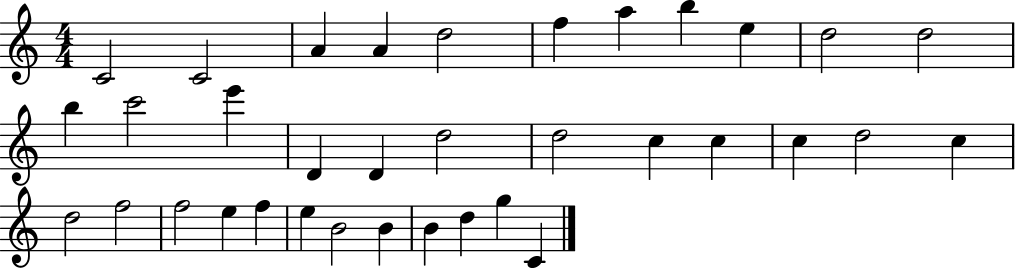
C4/h C4/h A4/q A4/q D5/h F5/q A5/q B5/q E5/q D5/h D5/h B5/q C6/h E6/q D4/q D4/q D5/h D5/h C5/q C5/q C5/q D5/h C5/q D5/h F5/h F5/h E5/q F5/q E5/q B4/h B4/q B4/q D5/q G5/q C4/q